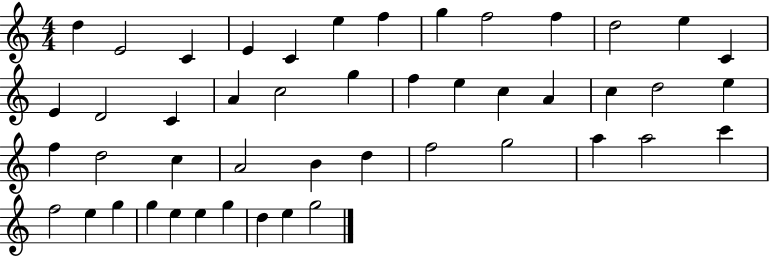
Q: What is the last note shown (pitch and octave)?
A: G5